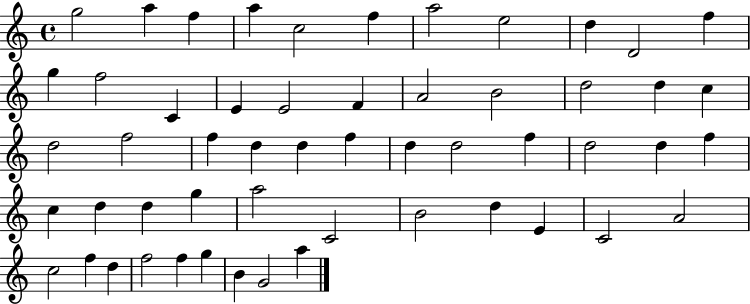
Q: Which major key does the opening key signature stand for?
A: C major